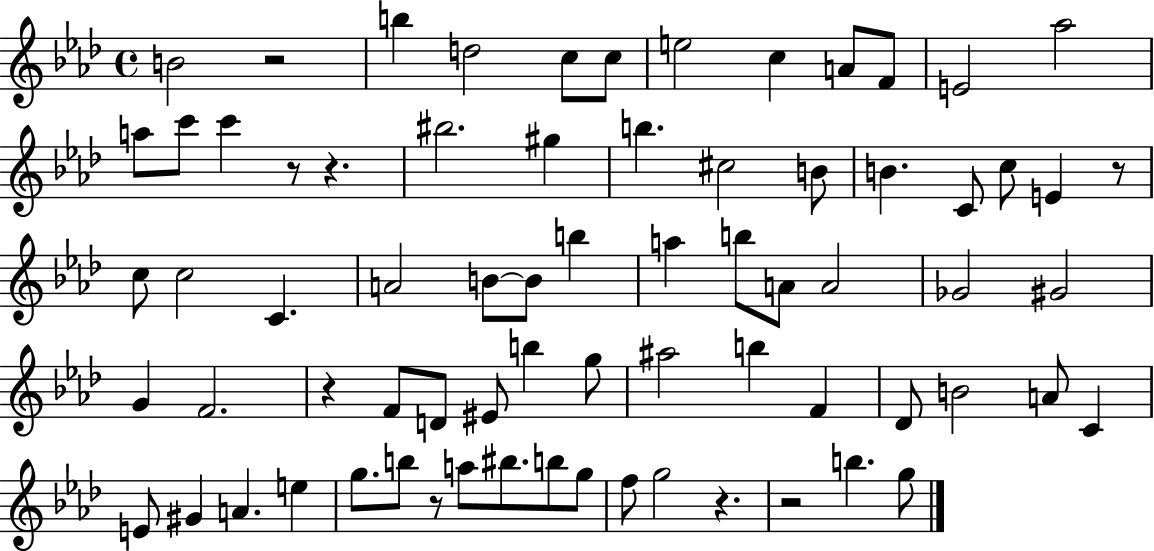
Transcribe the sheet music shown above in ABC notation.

X:1
T:
M:C
L:1/8
K:Ab
=B4 z4 | =b2 =d4 c c | =e4 c2 =A F | =E4 a4 |
=a c' c'2 z z3 | ^b6 ^g2 | =b3 ^c4 =B | =B3 C c =E2 z |
c c4 C3 | =A4 =B- =B =b2 | =a2 =b =A =A4 | _G4 ^G4 |
G2 F6 | z2 F =D ^E =b2 g | ^a4 =b2 F2 | D =B4 =A C2 |
=E ^G2 =A3 =e2 | g3/2 =b z =a ^b3/2 =b g | f g4 z3 | z4 =b3 g |]